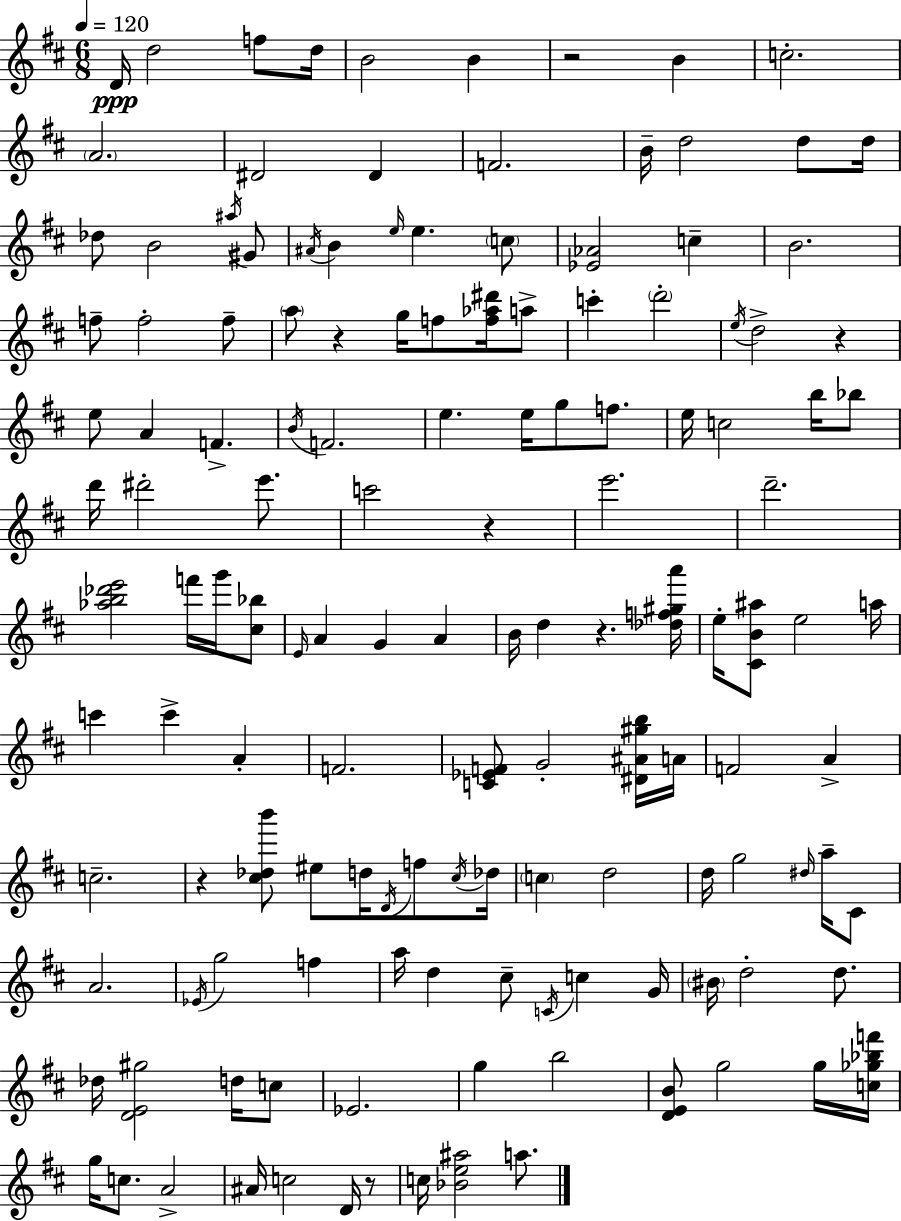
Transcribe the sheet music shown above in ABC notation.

X:1
T:
M:6/8
L:1/8
Q:1/4=120
K:D
!ppp!D/2 d4 =f d/2 | B4 B2 | z4 B2 | .=c6 |
A6 | ^D4 ^D2 | =F6 | !tenuto!B/2 d4 d d/2 |
_d B4 {/^a/2} ^G | {/^A/2} B2 {e/2} e3 =c | [_E_A]4 !tenuto!=c2 | B6 |
!tenuto!=f .=f4 !tenuto!=f | a z2 g/2 =f [=f_a^d']/2 !accent!=a | .=c'2 .d'4 | {/e/2} !accent!d4 z2 |
e A2 !accent!=F3 | {/B/2} =F6 | e3 e/2 g =f3/2 | e/2 =c4 b/2 _b |
d'/2 .^d'4 e'3/2 | =c'4 z2 | e'6 | !tenuto!d'6 |
[_ab_d'e']4 =f'/2 g'/2 [c_b] | {E/2} A2 G2 A2 | B/2 d2 z3 [_d=f^ga']/2 | .e/2 [CB^a] e4 =a/2 |
=c'2 !accent!=c'2 .A2 | =F6 | [=C_E=F] .G4 [^D^A^gb]/2 =A/2 | =F4 !accent!A2 |
!tenuto!=c6 | z2 [c_db'] ^e =d/2 {/=D/2} =f {/c/2} _d/2 | =c2 d4 | d/2 g4 {^d/2} !tenuto!a/2 C |
A6 | {/_E/2} g4 =f2 | a/2 d2 !tenuto!c {/=C/2} =c2 G/2 | ^B/2 .d4 d3/2 |
_d/2 [=DE^g]4 =d/2 =c | _E6 | g2 b4 | [DEB] g4 g/2 [=c_g_b=f']/2 |
g/2 =c3/2 !accent!A4 | ^A/2 =c4 D/2 z | =c/2 [_Be^a]4 =a3/2 |]